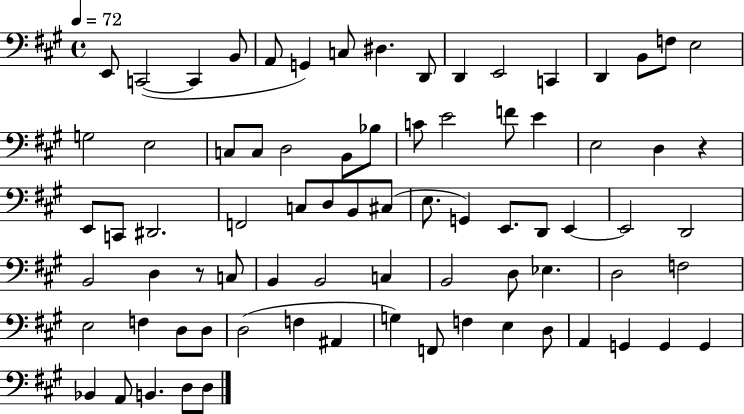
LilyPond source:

{
  \clef bass
  \time 4/4
  \defaultTimeSignature
  \key a \major
  \tempo 4 = 72
  e,8 c,2~( c,4 b,8 | a,8 g,4) c8 dis4. d,8 | d,4 e,2 c,4 | d,4 b,8 f8 e2 | \break g2 e2 | c8 c8 d2 b,8 bes8 | c'8 e'2 f'8 e'4 | e2 d4 r4 | \break e,8 c,8 dis,2. | f,2 c8 d8 b,8 cis8( | e8. g,4) e,8. d,8 e,4~ | e,2 d,2 | \break b,2 d4 r8 c8 | b,4 b,2 c4 | b,2 d8 ees4. | d2 f2 | \break e2 f4 d8 d8 | d2( f4 ais,4 | g4) f,8 f4 e4 d8 | a,4 g,4 g,4 g,4 | \break bes,4 a,8 b,4. d8 d8 | \bar "|."
}